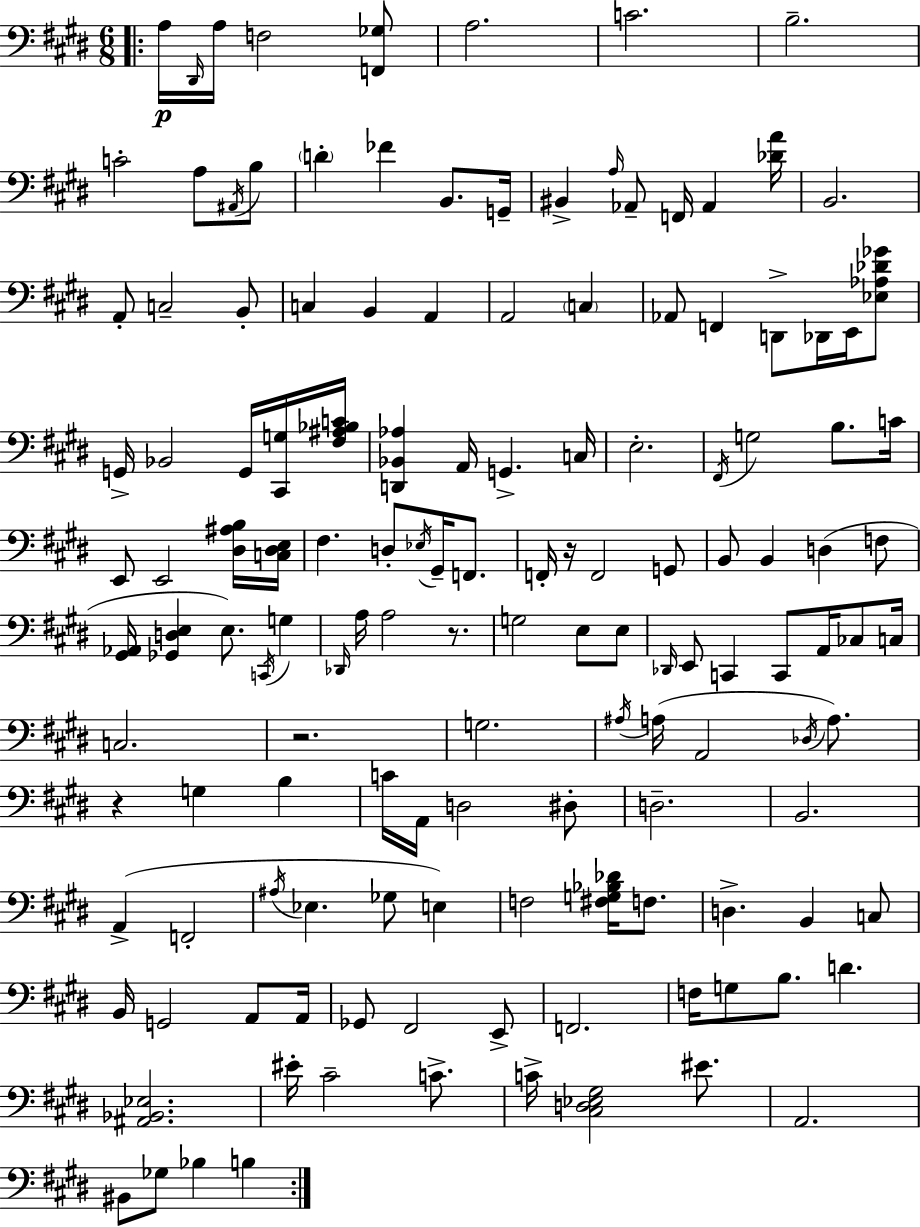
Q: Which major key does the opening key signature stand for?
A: E major